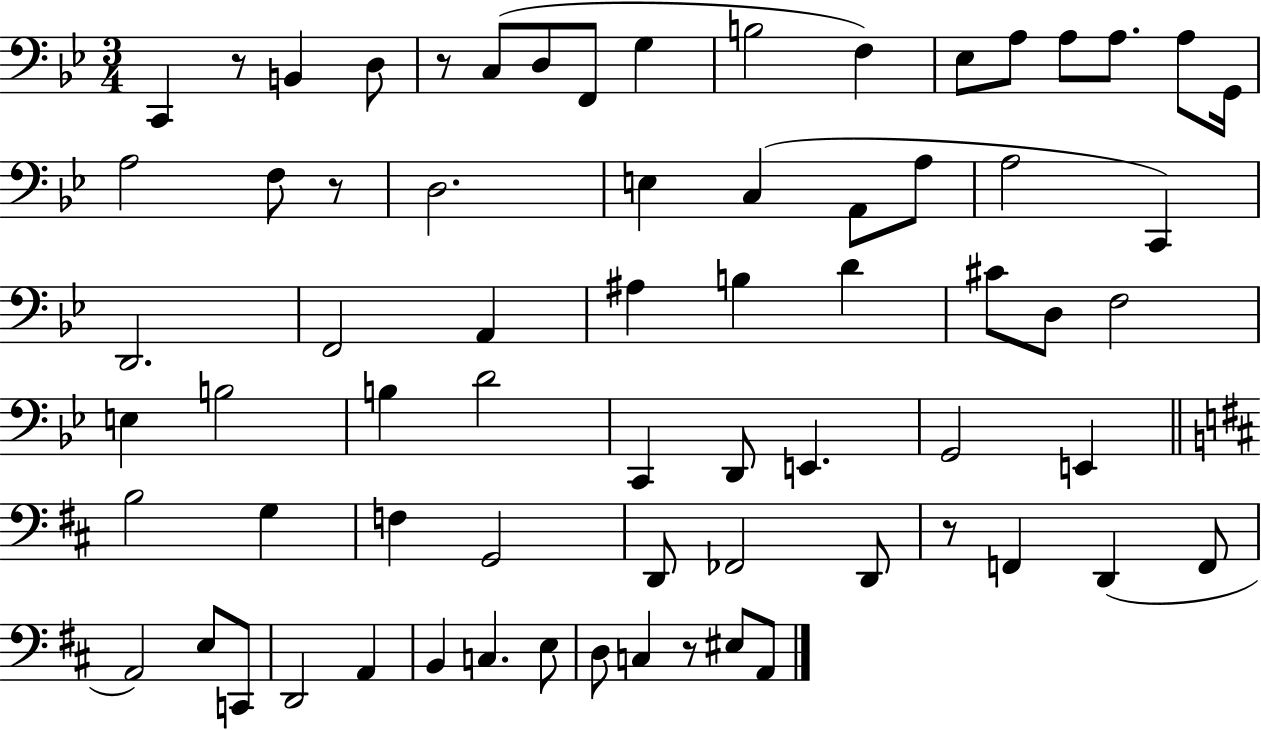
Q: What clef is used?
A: bass